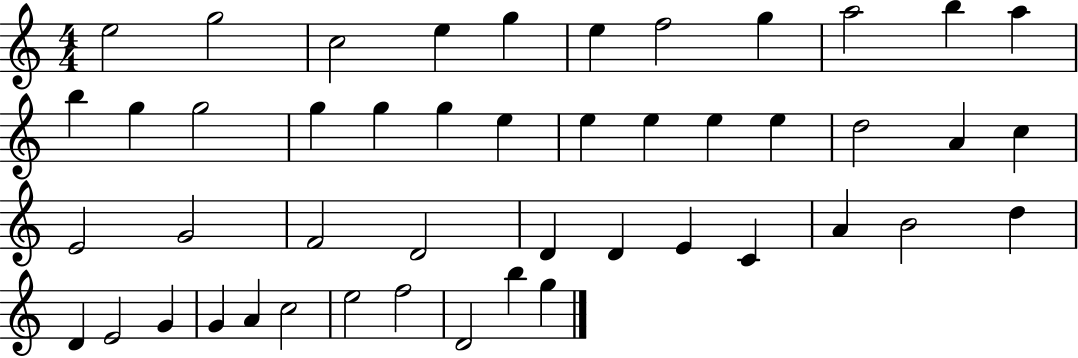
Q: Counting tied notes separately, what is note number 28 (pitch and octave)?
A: F4